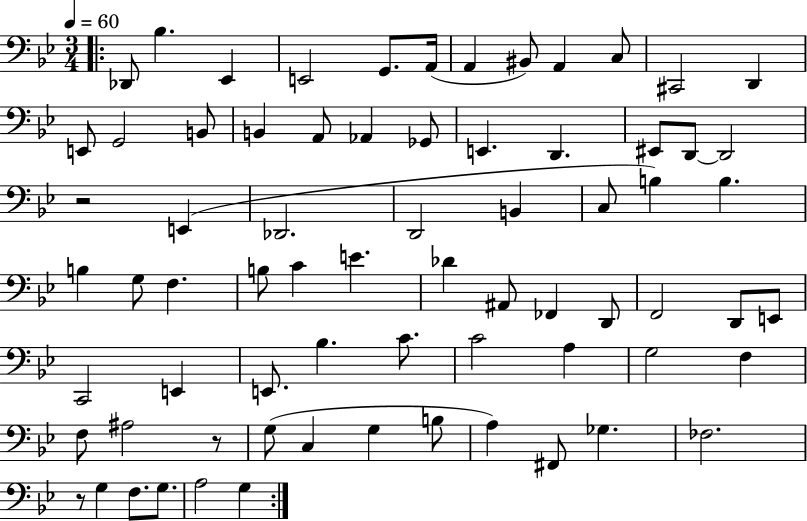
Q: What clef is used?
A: bass